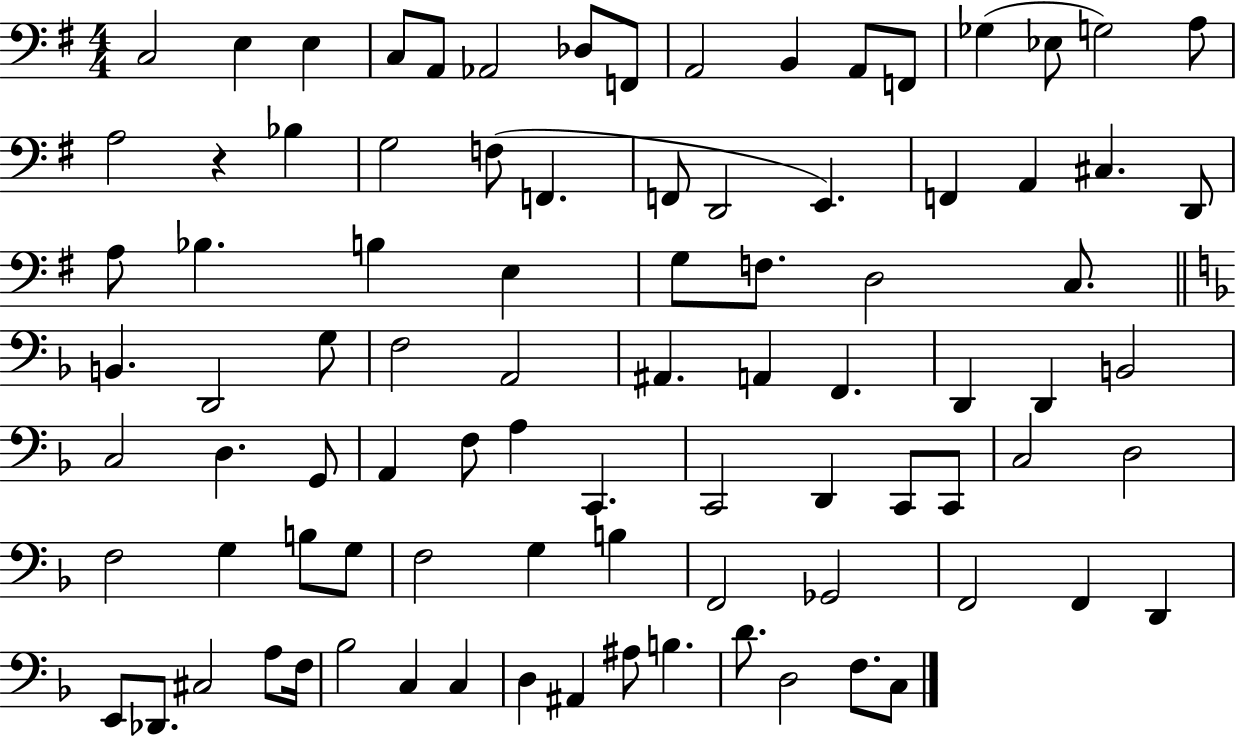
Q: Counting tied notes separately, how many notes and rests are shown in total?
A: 89